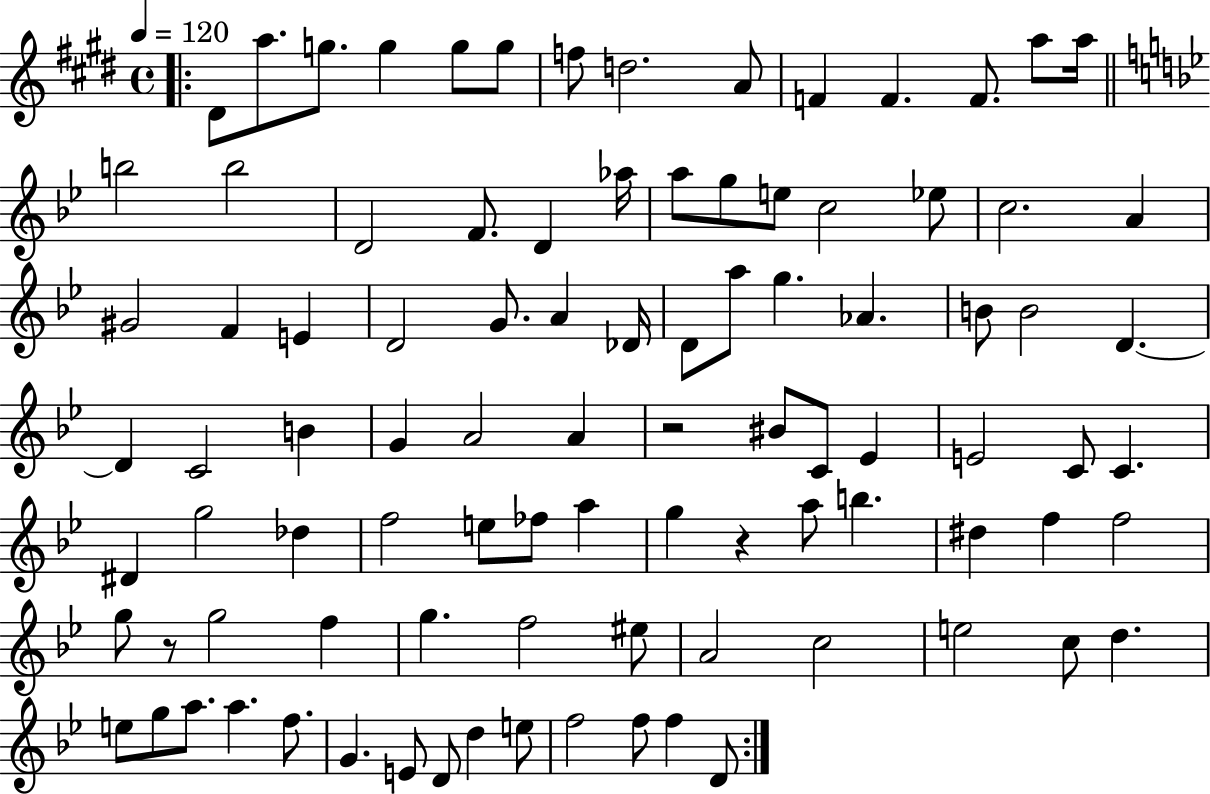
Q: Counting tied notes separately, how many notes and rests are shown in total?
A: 94